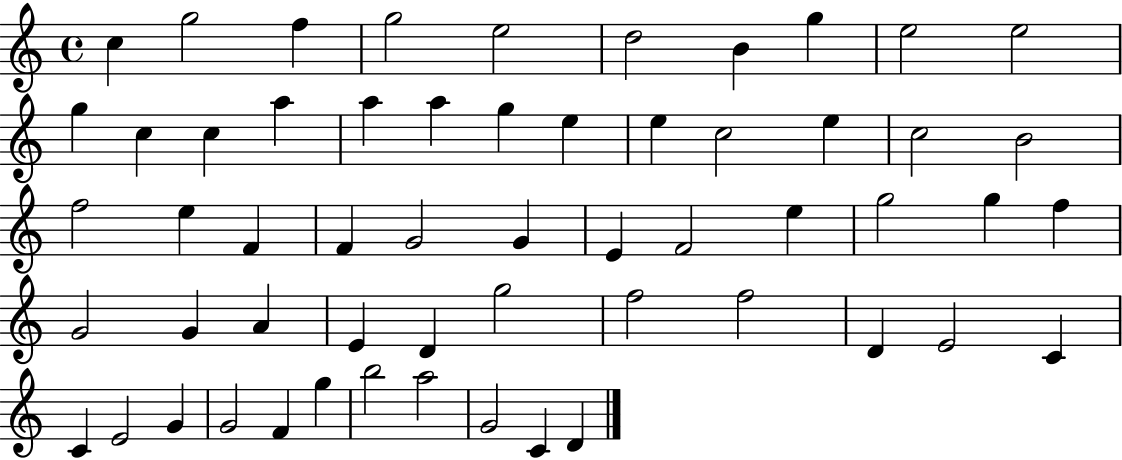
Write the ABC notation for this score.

X:1
T:
M:C
L:1/8
K:C
c2 g4 f2 | g4 e4 | d4 B2 g2 | e4 e4 |
g2 c2 c2 a2 | a2 a2 g2 e2 | e2 c4 e2 | c4 B4 |
f4 e2 F2 | F2 G4 G2 | E2 F4 e2 | g4 g2 f2 |
G4 G2 A2 | E2 D2 g4 | f4 f4 | D2 E4 C2 |
C2 E4 G2 | G4 F2 g2 | b4 a4 | G4 C2 D2 |]